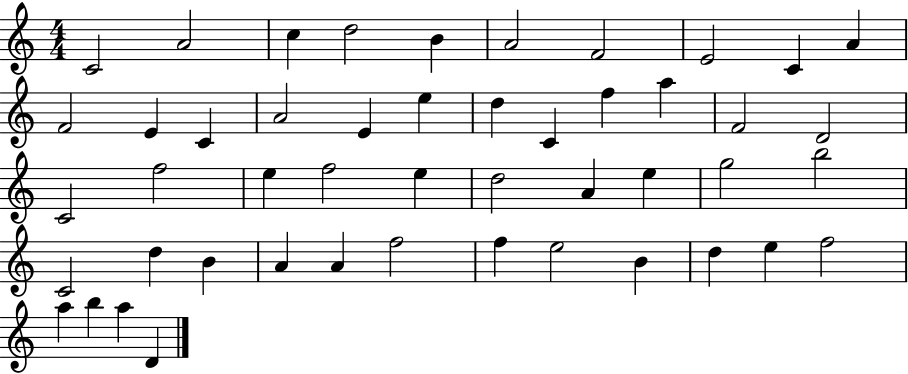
X:1
T:
M:4/4
L:1/8
K:C
C4 A4 | c2 d4 B2 | A4 F4 | E4 C2 A2 |
F4 E2 C2 | A4 E2 e2 | d2 C2 f2 a2 | F4 D4 |
C4 f4 | e2 f4 e2 | d4 A2 e2 | g4 b4 |
C4 d2 B2 | A2 A2 f4 | f2 e4 B2 | d2 e2 f4 |
a2 b2 a2 D2 |]